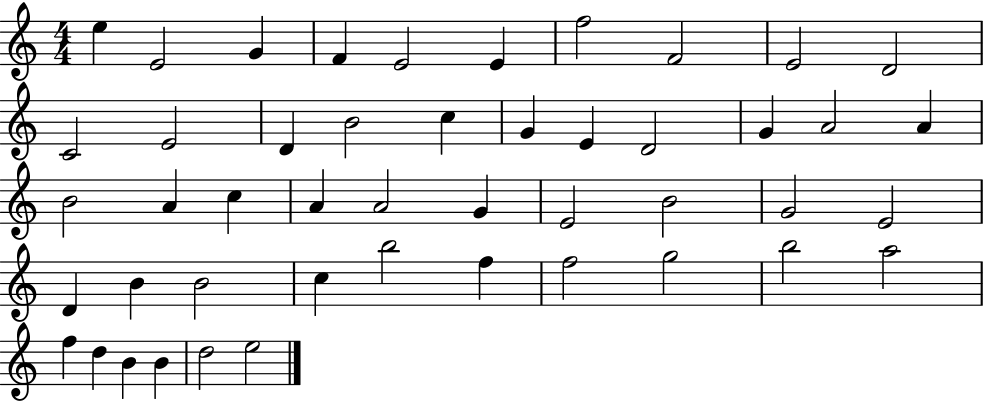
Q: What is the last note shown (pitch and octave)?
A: E5